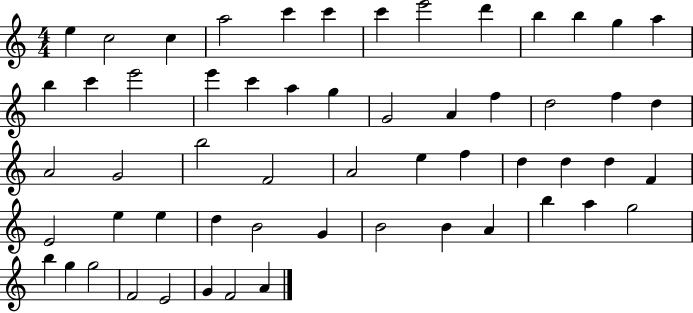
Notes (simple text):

E5/q C5/h C5/q A5/h C6/q C6/q C6/q E6/h D6/q B5/q B5/q G5/q A5/q B5/q C6/q E6/h E6/q C6/q A5/q G5/q G4/h A4/q F5/q D5/h F5/q D5/q A4/h G4/h B5/h F4/h A4/h E5/q F5/q D5/q D5/q D5/q F4/q E4/h E5/q E5/q D5/q B4/h G4/q B4/h B4/q A4/q B5/q A5/q G5/h B5/q G5/q G5/h F4/h E4/h G4/q F4/h A4/q